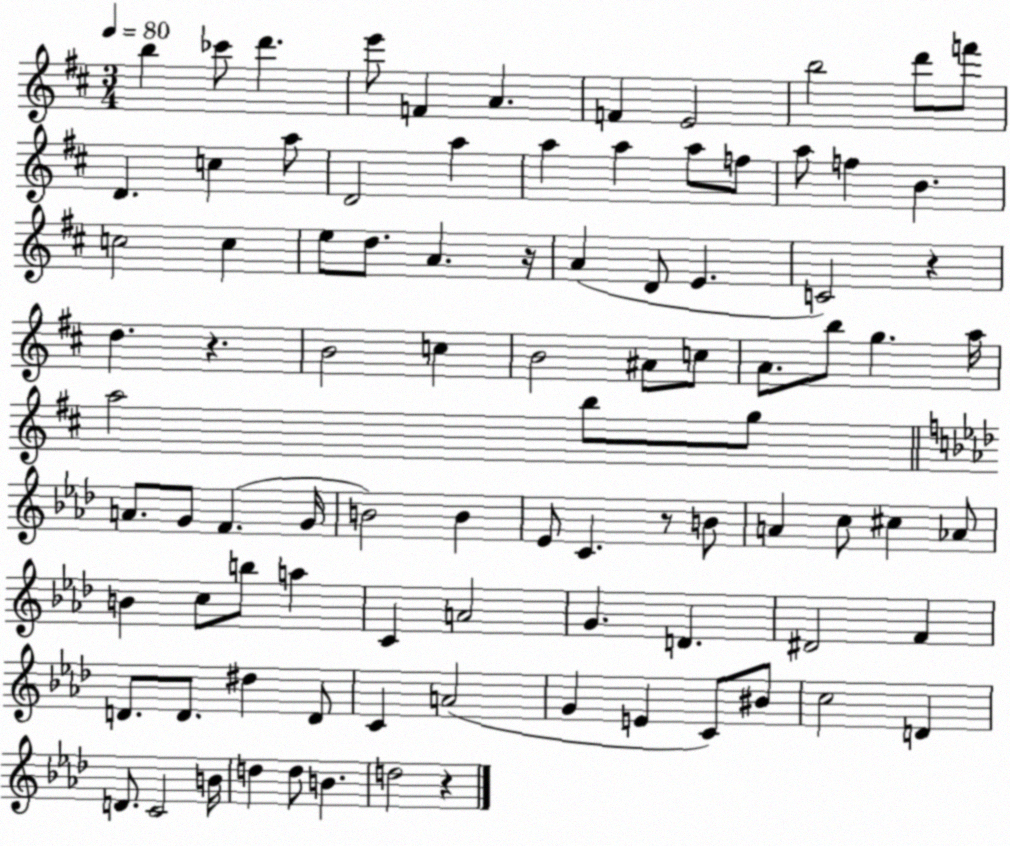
X:1
T:
M:3/4
L:1/8
Q:1/4=80
K:D
b2 _c' d'3 | e' =F2 A3 | =F2 E4 | b4 d' =f' |
D3 =c2 a | D4 a2 | a2 a2 a =f | a =f2 B3 |
=c4 =c2 | e d3/2 A3 z/2 | (A2 D E3 | =C4) z2 |
d3 z3 | B4 =c2 | B4 ^A =c | A3/2 b g3 a/2 |
a4 b g ||
K:Ab
=A3/2 G (F3 G/2 | =B4) =B2 | E C3 z =B | =A2 c ^c2 _A |
=B2 c =b =a2 | C2 =A4 | G3 =D3 | ^D4 F2 |
=D3/2 =D3/2 ^d2 =D | C2 (=A4 | G2 =E2 C) ^B | c4 =D2 |
=D3/2 C4 =B/2 | =d2 =d =B3 | =d4 z2 |]